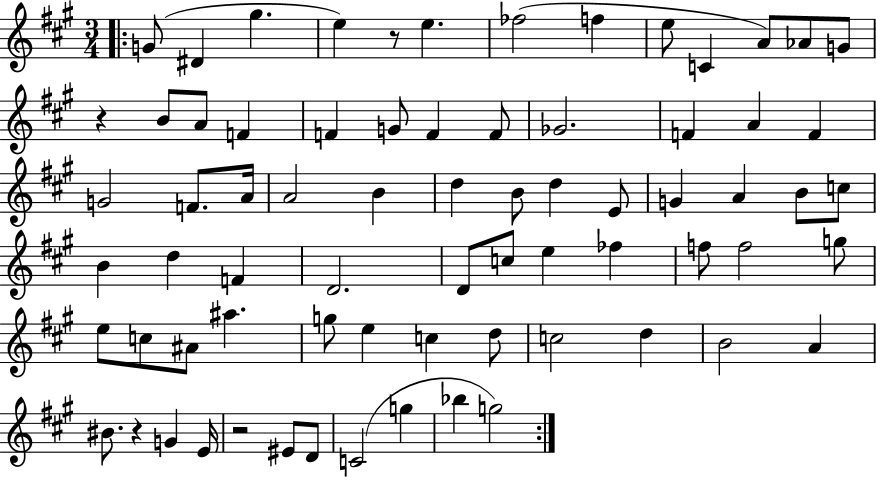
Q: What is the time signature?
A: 3/4